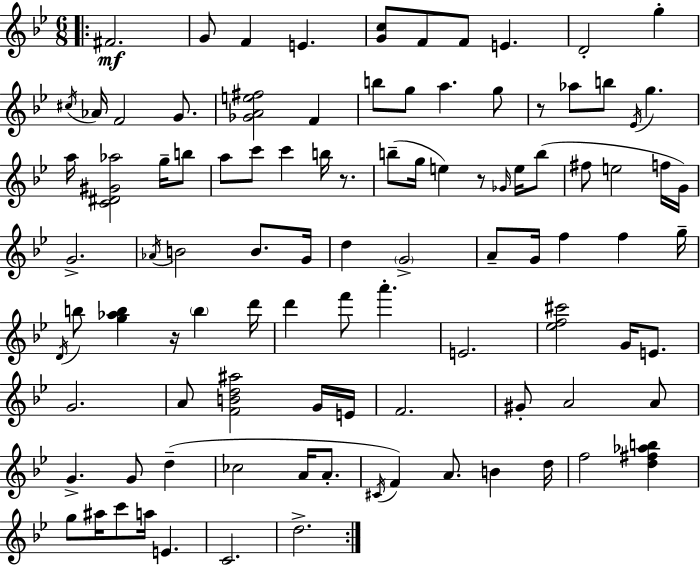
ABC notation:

X:1
T:
M:6/8
L:1/8
K:Bb
|: !mf!^F6 | G F2 =E3 | [Gc] F F =E3 | .D4 .g2 |
{/^c/2} _A/2 F4 G3/2 | [_GA=e^f]4 =F2 | =b g a3 g | z _a =b {/E/2} g3 |
a/2 [C^D^G_a]4 !tenuto!=g/2 =b | a c' c'2 =b/2 z3/2 | (!tenuto!=b g/2 =e2) z {_G/2} =e/2 (=b | ^f =e4 =f/2 G/2) |
!accent!G6 | {/_A/2} =B4 =B3/2 G/2 | d2 !accent!G4 | !tenuto!A G/2 f2 f2 !tenuto!g/2 |
{/D/2} =b [g_a=b]2 z/2 =b2 d'/2 | d'2 f' .a'3 | =E6 | [ef^c']4 G/2 =E3/2 |
G6 | A [F=Bd^a]4 G/2 =E/2 | F6 | .^G A4 A |
!accent!G3 G (!tenuto!d2 | _c4 A/2 .A3/2 | {/^C/2} F2) A3/2 =B2 d/2 | f4 [d^f_a=b]2 |
g ^a/2 c' =a/2 =E3 | C6 | !accent!d6 :|